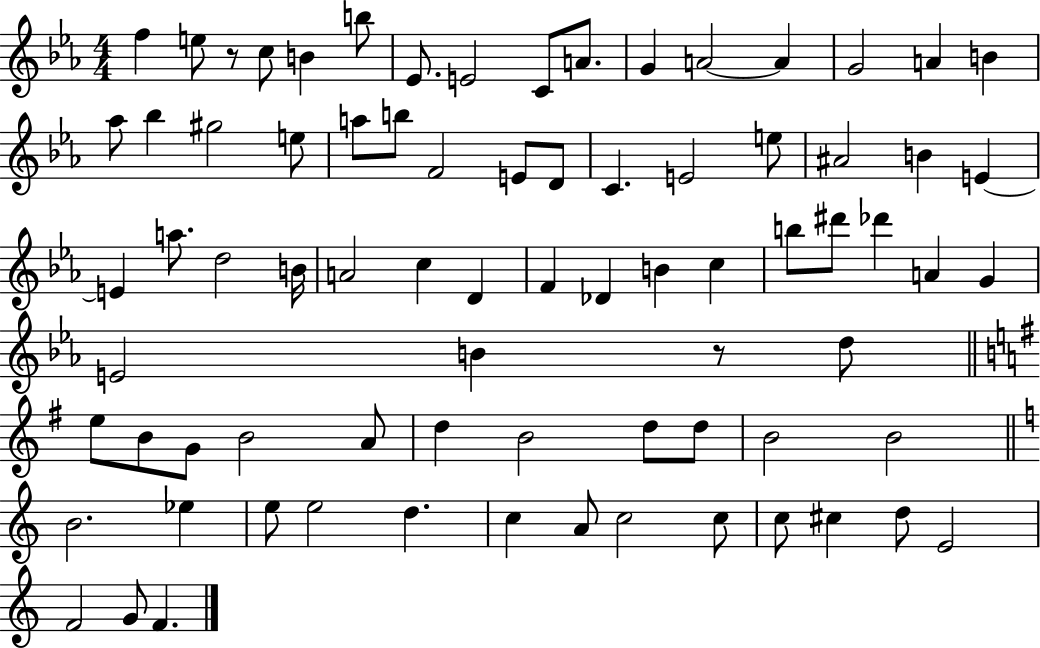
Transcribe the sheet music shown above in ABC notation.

X:1
T:
M:4/4
L:1/8
K:Eb
f2 =e z c =B2 =b | E3/2 =E4 C =A3/2 | G2 =A4- =A2 | G4 =A2 =B2 |
a b2 ^g4 =e | =a =b F4 =E D | C3 =E4 =e | ^A4 =B2 =E2- |
=E2 =a3/2 d4 =B/2 | =A4 c2 D2 | F2 _D2 =B2 c2 | =b ^d' _d'2 =A2 G2 |
=E4 =B2 z d ||
K:Em
e B G B4 A | d2 B4 d d | B4 B4 ||
K:Am
B6 _e2 | e e4 d3 | c2 A c4 c | c ^c2 d E4 |
F4 G F3 |]